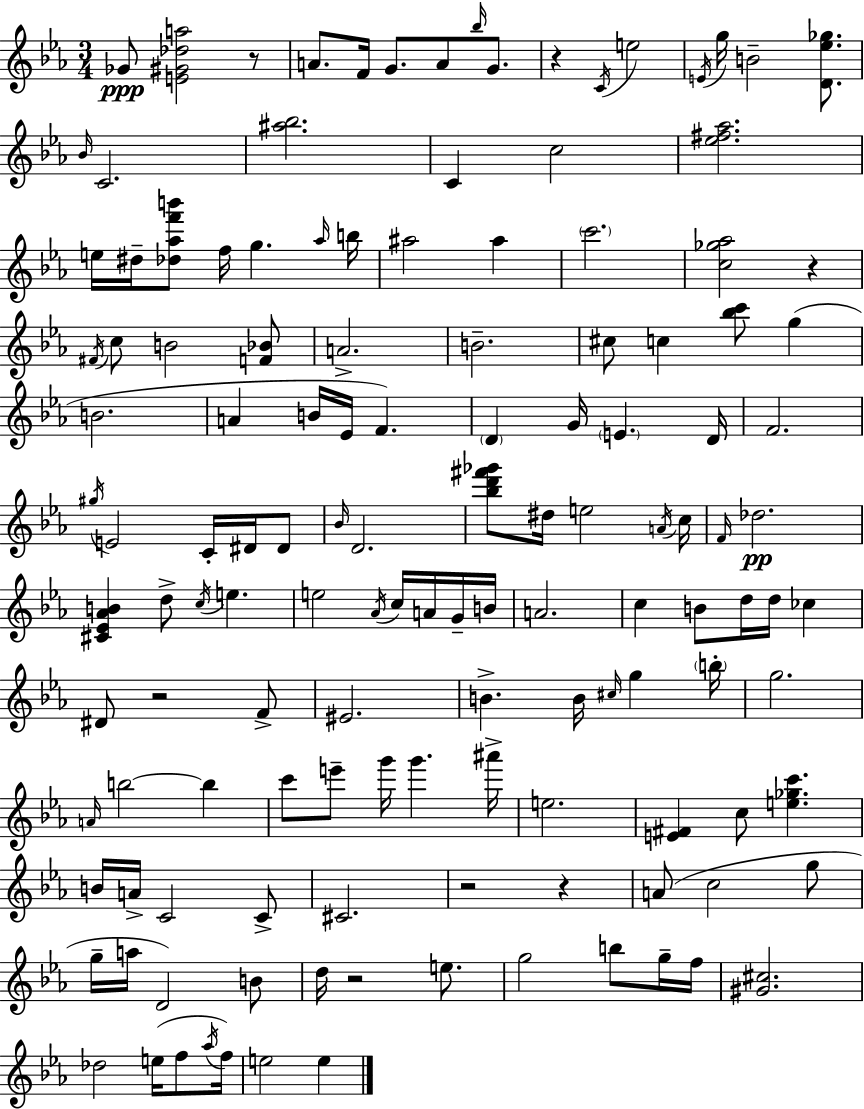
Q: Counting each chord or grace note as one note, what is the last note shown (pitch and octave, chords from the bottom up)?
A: E5